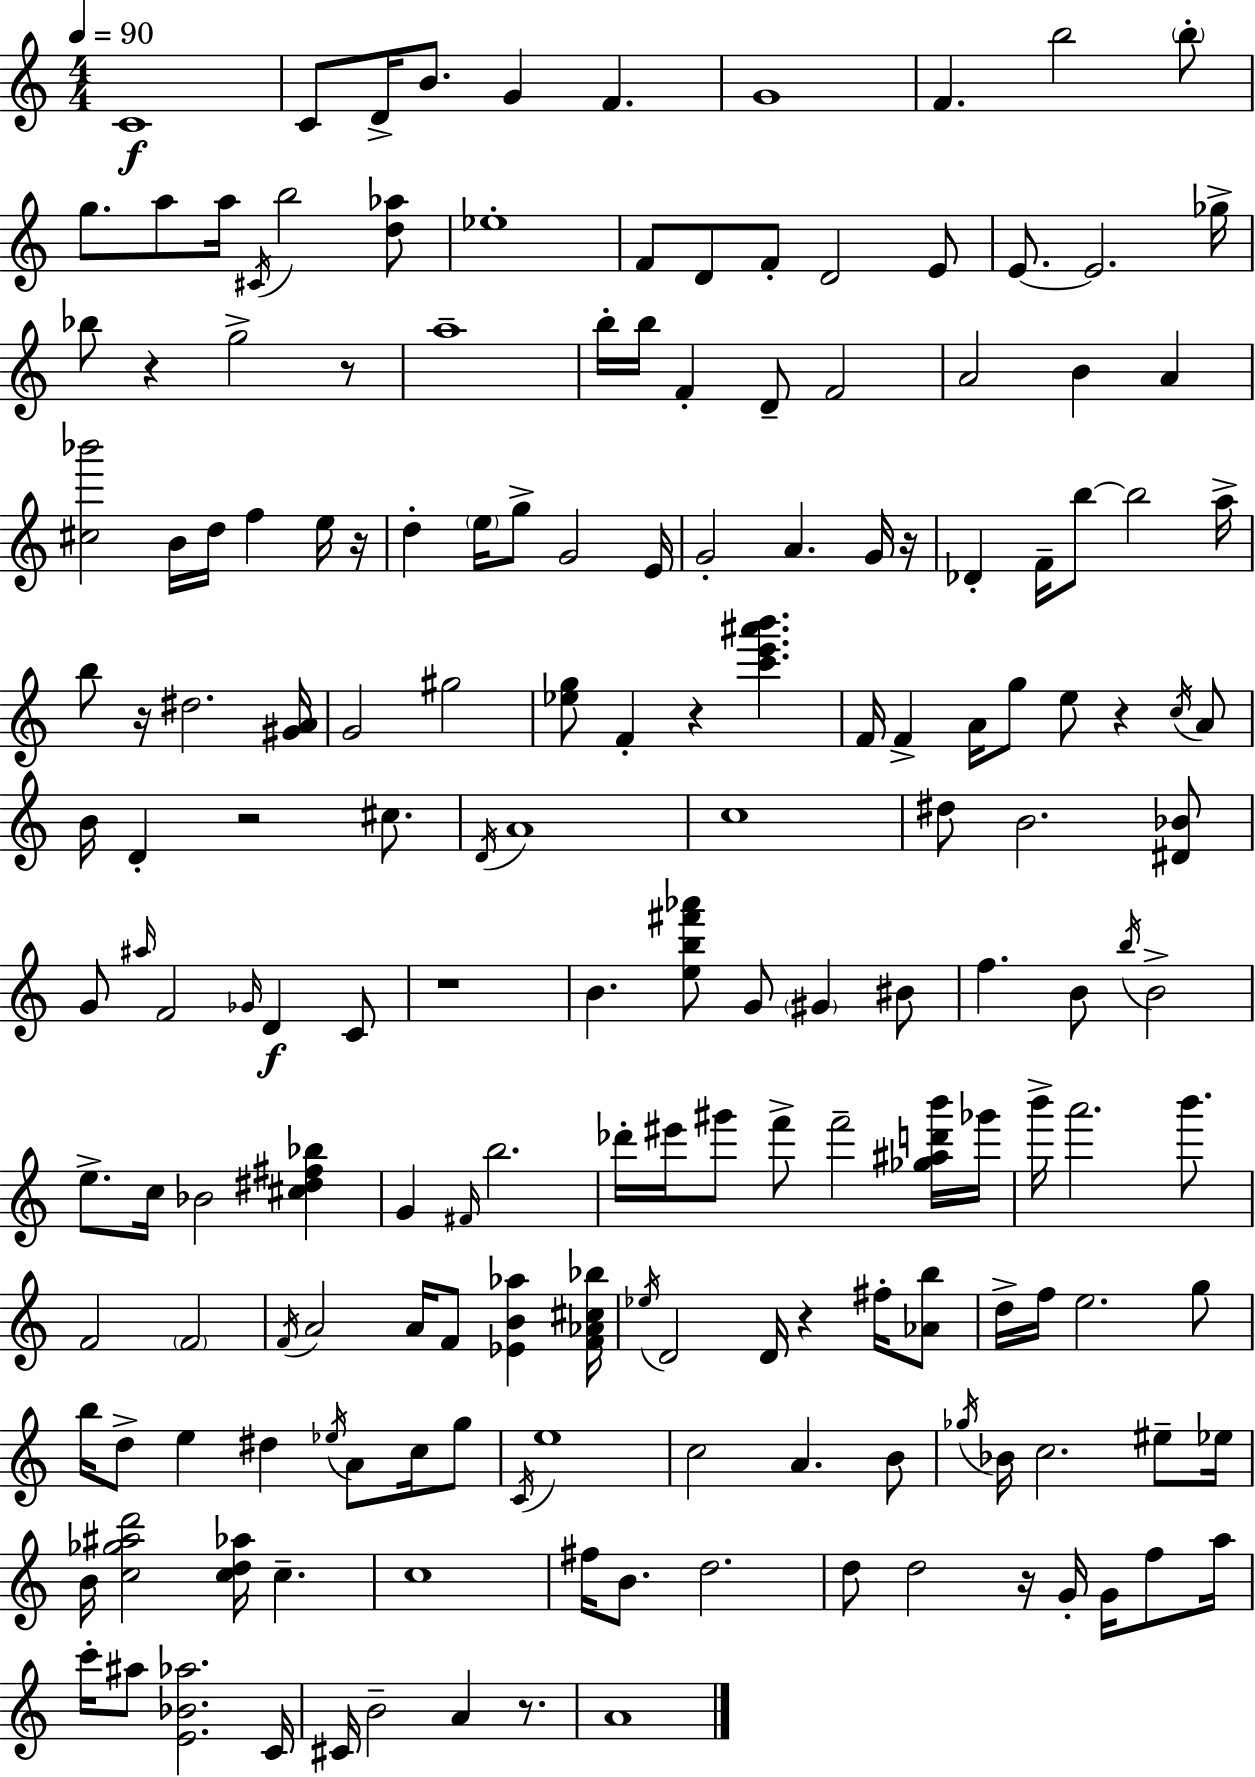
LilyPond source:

{
  \clef treble
  \numericTimeSignature
  \time 4/4
  \key a \minor
  \tempo 4 = 90
  c'1\f | c'8 d'16-> b'8. g'4 f'4. | g'1 | f'4. b''2 \parenthesize b''8-. | \break g''8. a''8 a''16 \acciaccatura { cis'16 } b''2 <d'' aes''>8 | ees''1-. | f'8 d'8 f'8-. d'2 e'8 | e'8.~ e'2. ges''16-> | \break bes''8 r4 g''2-> r8 | a''1-- | b''16-. b''16 f'4-. d'8-- f'2 | a'2 b'4 a'4 | \break <cis'' bes'''>2 b'16 d''16 f''4 e''16 r16 | d''4-. \parenthesize e''16 g''8-> g'2 e'16 | g'2-. a'4. g'16 r16 | des'4-. f'16-- b''8~ b''2 a''16-> | \break b''8 r16 dis''2. <gis' a'>16 | g'2 gis''2 | <ees'' g''>8 f'4-. r4 <c''' e''' ais''' b'''>4. | f'16 f'4-> a'16 g''8 e''8 r4 \acciaccatura { c''16 } a'8 | \break b'16 d'4-. r2 cis''8. | \acciaccatura { d'16 } a'1 | c''1 | dis''8 b'2. <dis' bes'>8 | \break g'8 \grace { ais''16 } f'2 \grace { ges'16 }\f d'4 c'8 | r1 | b'4. <e'' b'' fis''' aes'''>8 g'8 \parenthesize gis'4 bis'8 | f''4. b'8 \acciaccatura { b''16 } b'2-> | \break e''8.-> c''16 bes'2 <cis'' dis'' fis'' bes''>4 | g'4 \grace { fis'16 } b''2. | des'''16-. eis'''16 gis'''8 f'''8-> f'''2-- <ges'' ais'' d''' b'''>16 ges'''16 | b'''16-> a'''2. b'''8. | \break f'2 \parenthesize f'2 | \acciaccatura { f'16 } a'2 a'16 f'8 <ees' b' aes''>4 <f' aes' cis'' bes''>16 | \acciaccatura { ees''16 } d'2 d'16 r4 fis''16-. <aes' b''>8 | d''16-> f''16 e''2. g''8 | \break b''16 d''8-> e''4 dis''4 \acciaccatura { ees''16 } a'8 c''16 g''8 | \acciaccatura { c'16 } e''1 | c''2 a'4. b'8 | \acciaccatura { ges''16 } bes'16 c''2. eis''8-- ees''16 | \break b'16 <c'' ges'' ais'' d'''>2 <c'' d'' aes''>16 c''4.-- | c''1 | fis''16 b'8. d''2. | d''8 d''2 r16 g'16-. g'16 f''8 a''16 | \break c'''16-. ais''8 <e' bes' aes''>2. c'16 | cis'16 b'2-- a'4 r8. | a'1 | \bar "|."
}